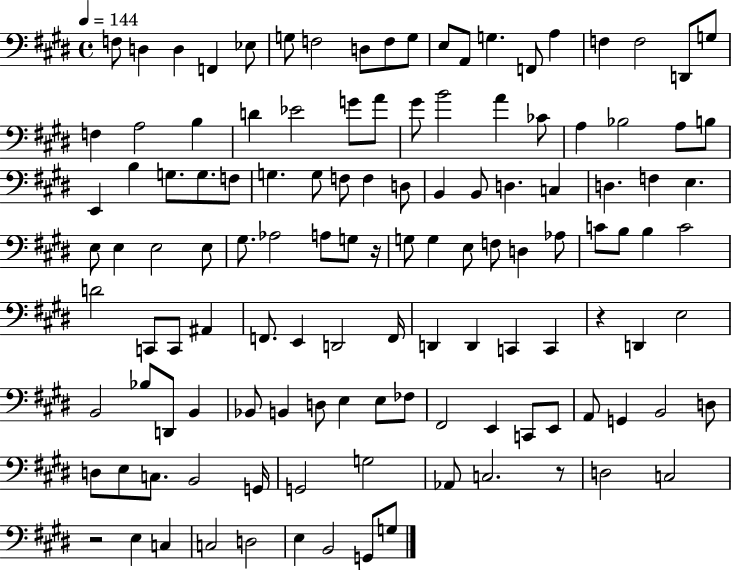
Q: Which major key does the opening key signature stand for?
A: E major